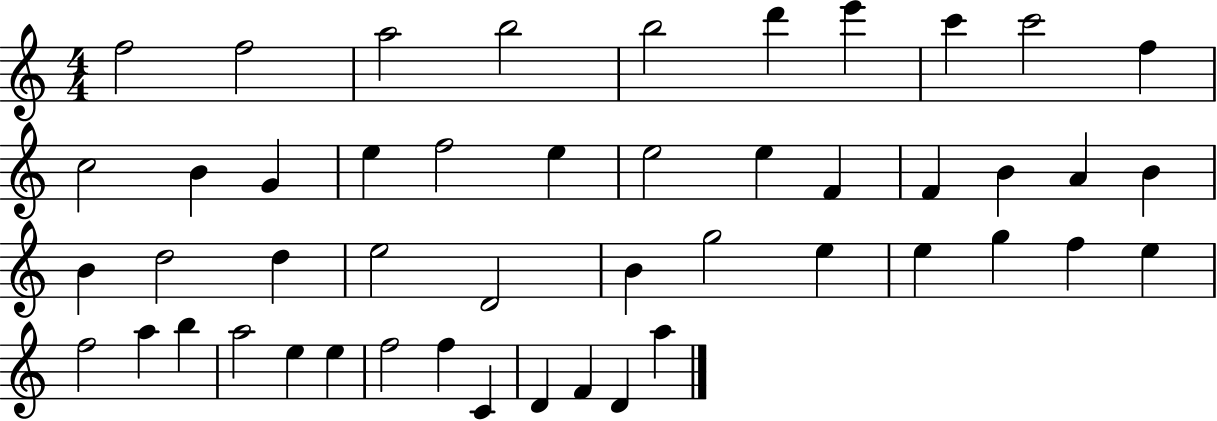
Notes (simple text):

F5/h F5/h A5/h B5/h B5/h D6/q E6/q C6/q C6/h F5/q C5/h B4/q G4/q E5/q F5/h E5/q E5/h E5/q F4/q F4/q B4/q A4/q B4/q B4/q D5/h D5/q E5/h D4/h B4/q G5/h E5/q E5/q G5/q F5/q E5/q F5/h A5/q B5/q A5/h E5/q E5/q F5/h F5/q C4/q D4/q F4/q D4/q A5/q